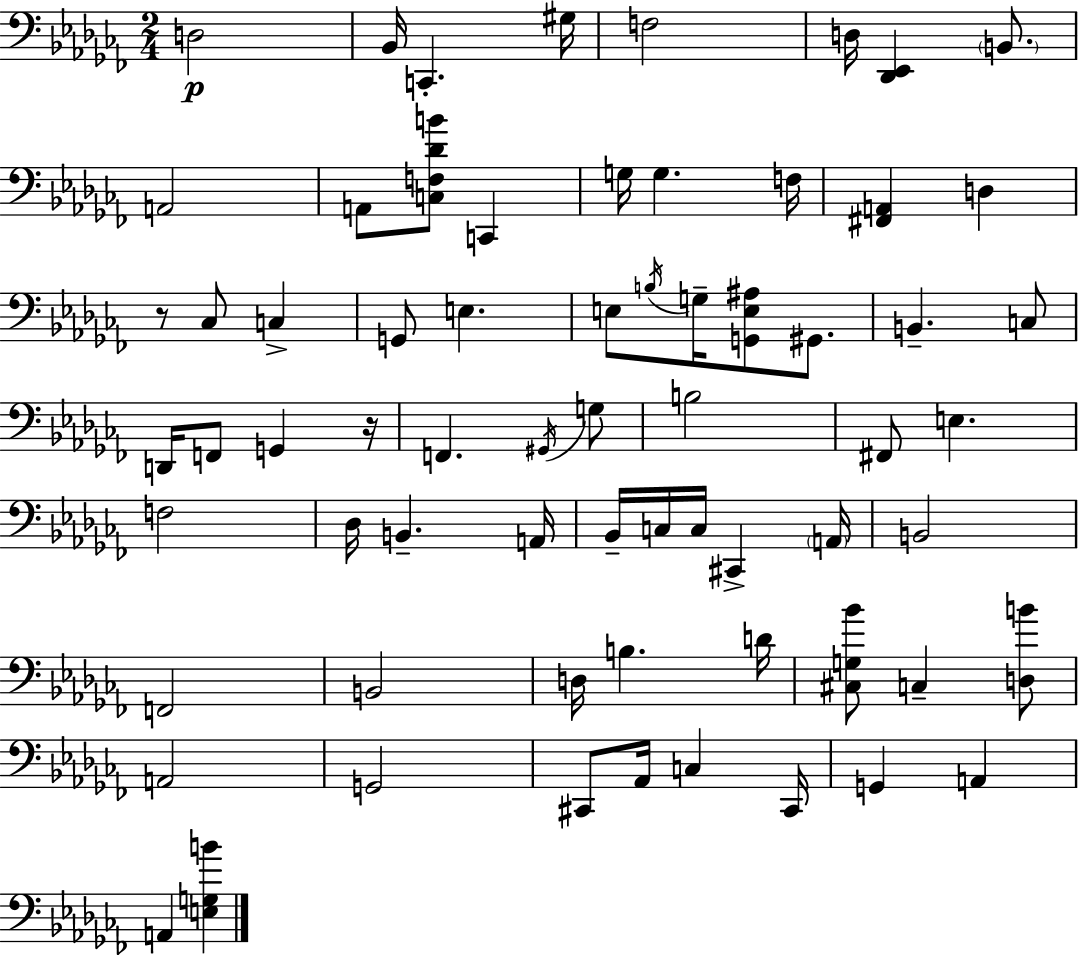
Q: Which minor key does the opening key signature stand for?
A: Ab minor